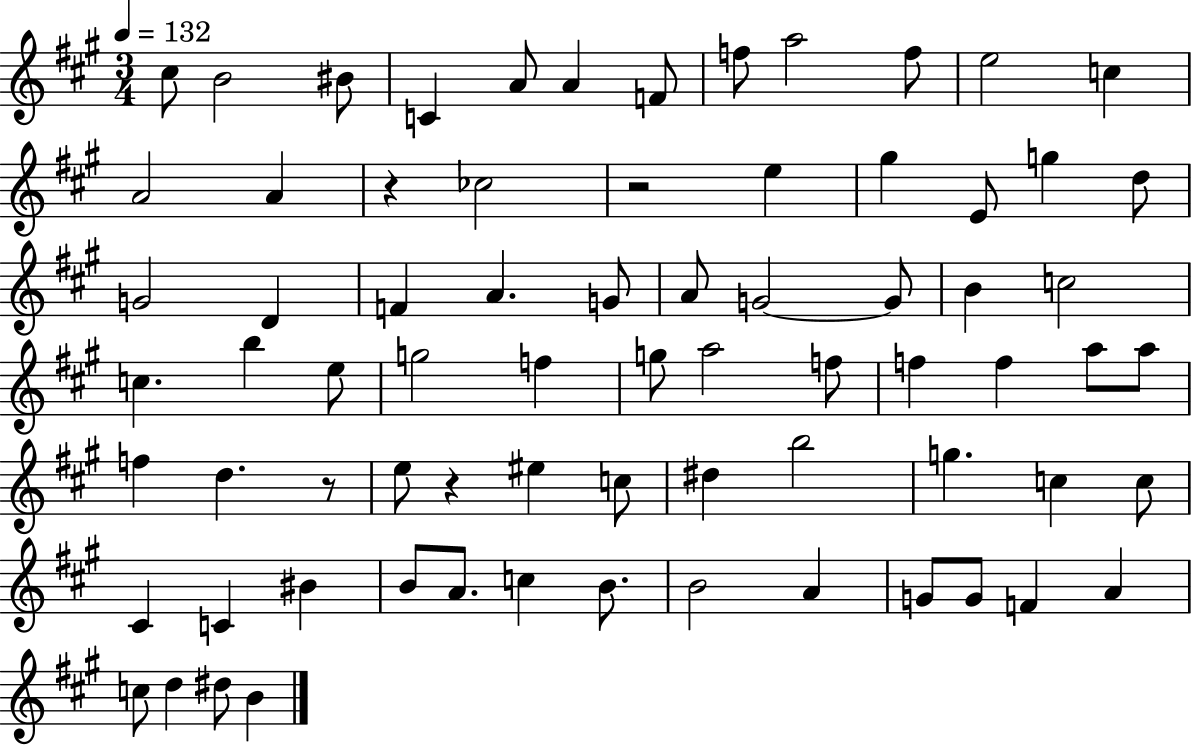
X:1
T:
M:3/4
L:1/8
Q:1/4=132
K:A
c B4 ^B | =C2 A A2 =F | =f a4 =f | e4 =c2 |
A4 A2 | z2 _c4 | z4 e2 | g2 E =g2 d |
=G4 D2 | =F2 A3 =G | A =G4- =G | B2 =c4 |
=c3 b2 e | =g4 =f2 | =g a4 =f | =f2 =f2 a a |
=f2 d3 z | e z2 ^e2 =c | ^d2 b4 | =g3 =c2 =c |
C2 =C2 ^B2 | B A3/2 =c2 B3/2 | B4 A2 | =G =G =F2 A2 |
=c d2 ^d B2 |]